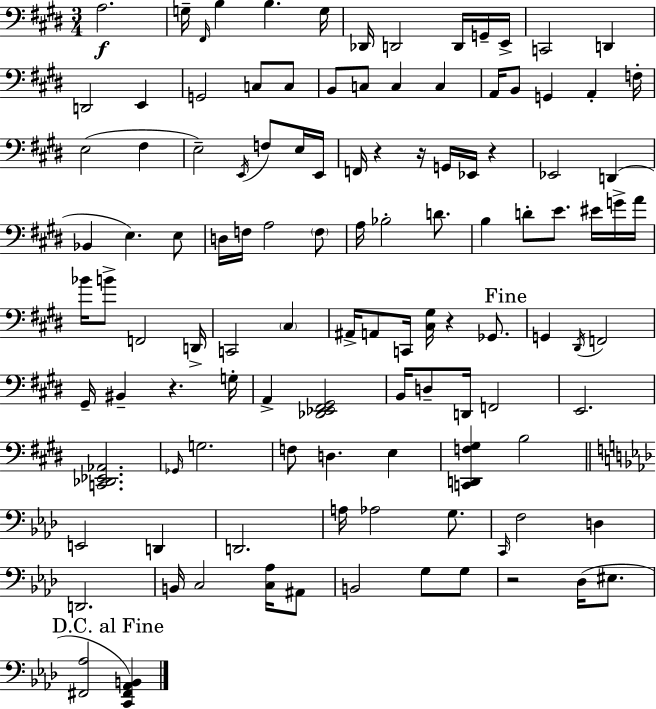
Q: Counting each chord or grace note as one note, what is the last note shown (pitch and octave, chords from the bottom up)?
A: [C2,F#2,Ab2,B2]